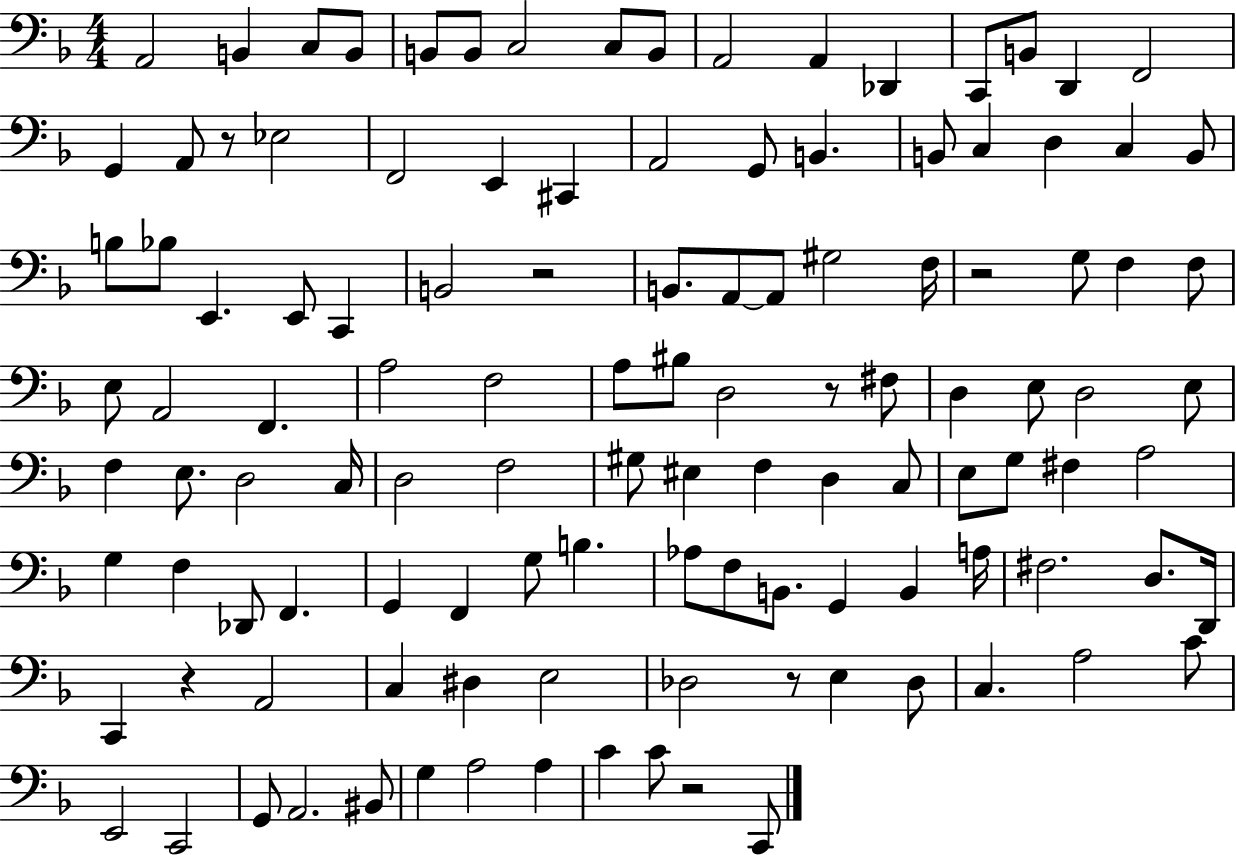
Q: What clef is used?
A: bass